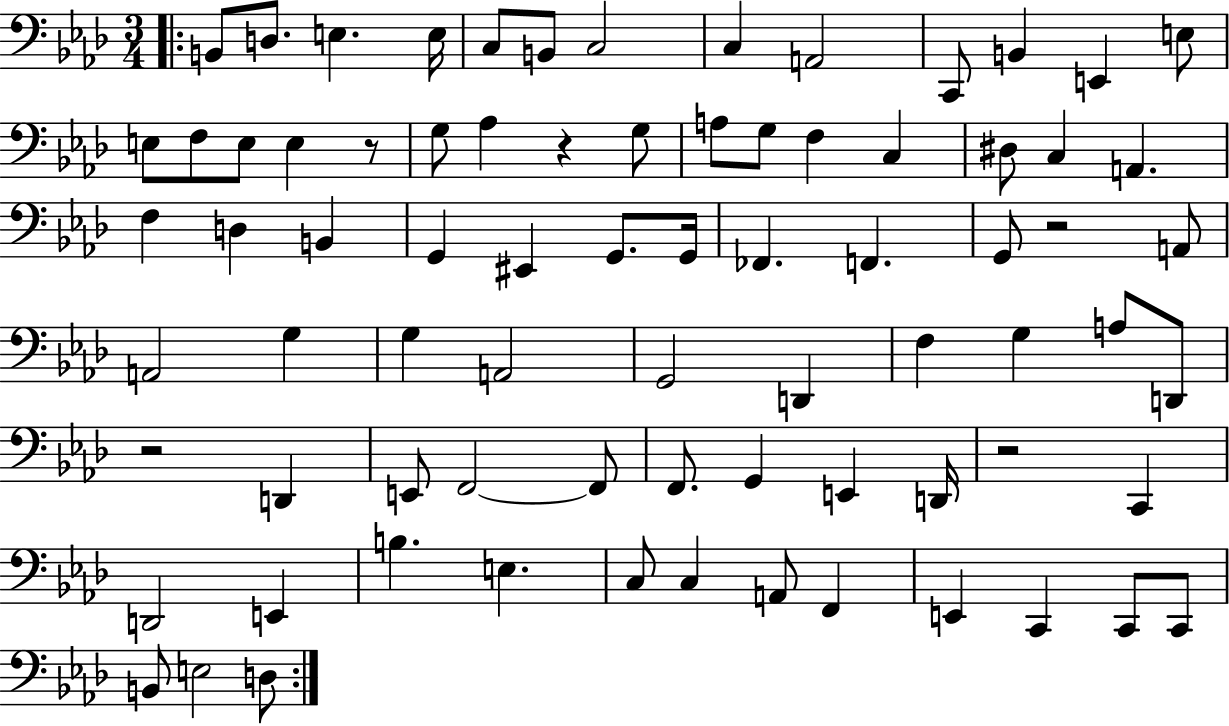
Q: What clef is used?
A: bass